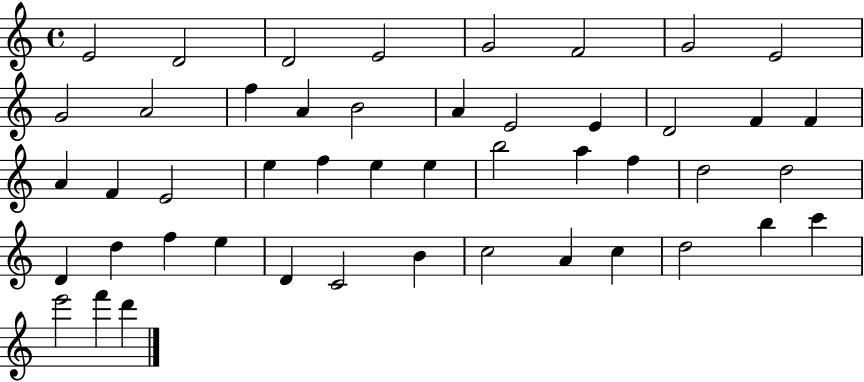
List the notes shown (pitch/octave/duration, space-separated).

E4/h D4/h D4/h E4/h G4/h F4/h G4/h E4/h G4/h A4/h F5/q A4/q B4/h A4/q E4/h E4/q D4/h F4/q F4/q A4/q F4/q E4/h E5/q F5/q E5/q E5/q B5/h A5/q F5/q D5/h D5/h D4/q D5/q F5/q E5/q D4/q C4/h B4/q C5/h A4/q C5/q D5/h B5/q C6/q E6/h F6/q D6/q